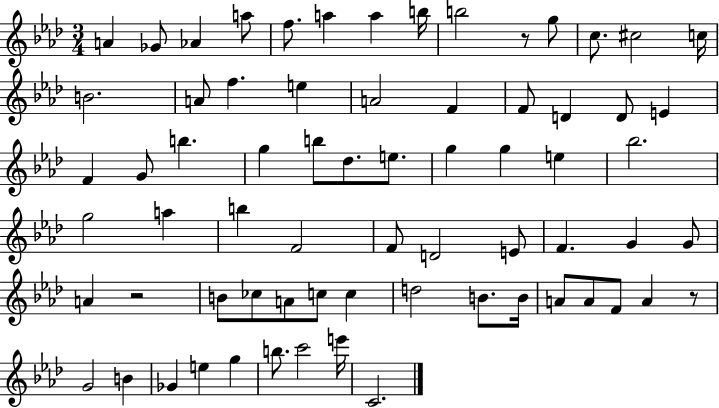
{
  \clef treble
  \numericTimeSignature
  \time 3/4
  \key aes \major
  a'4 ges'8 aes'4 a''8 | f''8. a''4 a''4 b''16 | b''2 r8 g''8 | c''8. cis''2 c''16 | \break b'2. | a'8 f''4. e''4 | a'2 f'4 | f'8 d'4 d'8 e'4 | \break f'4 g'8 b''4. | g''4 b''8 des''8. e''8. | g''4 g''4 e''4 | bes''2. | \break g''2 a''4 | b''4 f'2 | f'8 d'2 e'8 | f'4. g'4 g'8 | \break a'4 r2 | b'8 ces''8 a'8 c''8 c''4 | d''2 b'8. b'16 | a'8 a'8 f'8 a'4 r8 | \break g'2 b'4 | ges'4 e''4 g''4 | b''8. c'''2 e'''16 | c'2. | \break \bar "|."
}